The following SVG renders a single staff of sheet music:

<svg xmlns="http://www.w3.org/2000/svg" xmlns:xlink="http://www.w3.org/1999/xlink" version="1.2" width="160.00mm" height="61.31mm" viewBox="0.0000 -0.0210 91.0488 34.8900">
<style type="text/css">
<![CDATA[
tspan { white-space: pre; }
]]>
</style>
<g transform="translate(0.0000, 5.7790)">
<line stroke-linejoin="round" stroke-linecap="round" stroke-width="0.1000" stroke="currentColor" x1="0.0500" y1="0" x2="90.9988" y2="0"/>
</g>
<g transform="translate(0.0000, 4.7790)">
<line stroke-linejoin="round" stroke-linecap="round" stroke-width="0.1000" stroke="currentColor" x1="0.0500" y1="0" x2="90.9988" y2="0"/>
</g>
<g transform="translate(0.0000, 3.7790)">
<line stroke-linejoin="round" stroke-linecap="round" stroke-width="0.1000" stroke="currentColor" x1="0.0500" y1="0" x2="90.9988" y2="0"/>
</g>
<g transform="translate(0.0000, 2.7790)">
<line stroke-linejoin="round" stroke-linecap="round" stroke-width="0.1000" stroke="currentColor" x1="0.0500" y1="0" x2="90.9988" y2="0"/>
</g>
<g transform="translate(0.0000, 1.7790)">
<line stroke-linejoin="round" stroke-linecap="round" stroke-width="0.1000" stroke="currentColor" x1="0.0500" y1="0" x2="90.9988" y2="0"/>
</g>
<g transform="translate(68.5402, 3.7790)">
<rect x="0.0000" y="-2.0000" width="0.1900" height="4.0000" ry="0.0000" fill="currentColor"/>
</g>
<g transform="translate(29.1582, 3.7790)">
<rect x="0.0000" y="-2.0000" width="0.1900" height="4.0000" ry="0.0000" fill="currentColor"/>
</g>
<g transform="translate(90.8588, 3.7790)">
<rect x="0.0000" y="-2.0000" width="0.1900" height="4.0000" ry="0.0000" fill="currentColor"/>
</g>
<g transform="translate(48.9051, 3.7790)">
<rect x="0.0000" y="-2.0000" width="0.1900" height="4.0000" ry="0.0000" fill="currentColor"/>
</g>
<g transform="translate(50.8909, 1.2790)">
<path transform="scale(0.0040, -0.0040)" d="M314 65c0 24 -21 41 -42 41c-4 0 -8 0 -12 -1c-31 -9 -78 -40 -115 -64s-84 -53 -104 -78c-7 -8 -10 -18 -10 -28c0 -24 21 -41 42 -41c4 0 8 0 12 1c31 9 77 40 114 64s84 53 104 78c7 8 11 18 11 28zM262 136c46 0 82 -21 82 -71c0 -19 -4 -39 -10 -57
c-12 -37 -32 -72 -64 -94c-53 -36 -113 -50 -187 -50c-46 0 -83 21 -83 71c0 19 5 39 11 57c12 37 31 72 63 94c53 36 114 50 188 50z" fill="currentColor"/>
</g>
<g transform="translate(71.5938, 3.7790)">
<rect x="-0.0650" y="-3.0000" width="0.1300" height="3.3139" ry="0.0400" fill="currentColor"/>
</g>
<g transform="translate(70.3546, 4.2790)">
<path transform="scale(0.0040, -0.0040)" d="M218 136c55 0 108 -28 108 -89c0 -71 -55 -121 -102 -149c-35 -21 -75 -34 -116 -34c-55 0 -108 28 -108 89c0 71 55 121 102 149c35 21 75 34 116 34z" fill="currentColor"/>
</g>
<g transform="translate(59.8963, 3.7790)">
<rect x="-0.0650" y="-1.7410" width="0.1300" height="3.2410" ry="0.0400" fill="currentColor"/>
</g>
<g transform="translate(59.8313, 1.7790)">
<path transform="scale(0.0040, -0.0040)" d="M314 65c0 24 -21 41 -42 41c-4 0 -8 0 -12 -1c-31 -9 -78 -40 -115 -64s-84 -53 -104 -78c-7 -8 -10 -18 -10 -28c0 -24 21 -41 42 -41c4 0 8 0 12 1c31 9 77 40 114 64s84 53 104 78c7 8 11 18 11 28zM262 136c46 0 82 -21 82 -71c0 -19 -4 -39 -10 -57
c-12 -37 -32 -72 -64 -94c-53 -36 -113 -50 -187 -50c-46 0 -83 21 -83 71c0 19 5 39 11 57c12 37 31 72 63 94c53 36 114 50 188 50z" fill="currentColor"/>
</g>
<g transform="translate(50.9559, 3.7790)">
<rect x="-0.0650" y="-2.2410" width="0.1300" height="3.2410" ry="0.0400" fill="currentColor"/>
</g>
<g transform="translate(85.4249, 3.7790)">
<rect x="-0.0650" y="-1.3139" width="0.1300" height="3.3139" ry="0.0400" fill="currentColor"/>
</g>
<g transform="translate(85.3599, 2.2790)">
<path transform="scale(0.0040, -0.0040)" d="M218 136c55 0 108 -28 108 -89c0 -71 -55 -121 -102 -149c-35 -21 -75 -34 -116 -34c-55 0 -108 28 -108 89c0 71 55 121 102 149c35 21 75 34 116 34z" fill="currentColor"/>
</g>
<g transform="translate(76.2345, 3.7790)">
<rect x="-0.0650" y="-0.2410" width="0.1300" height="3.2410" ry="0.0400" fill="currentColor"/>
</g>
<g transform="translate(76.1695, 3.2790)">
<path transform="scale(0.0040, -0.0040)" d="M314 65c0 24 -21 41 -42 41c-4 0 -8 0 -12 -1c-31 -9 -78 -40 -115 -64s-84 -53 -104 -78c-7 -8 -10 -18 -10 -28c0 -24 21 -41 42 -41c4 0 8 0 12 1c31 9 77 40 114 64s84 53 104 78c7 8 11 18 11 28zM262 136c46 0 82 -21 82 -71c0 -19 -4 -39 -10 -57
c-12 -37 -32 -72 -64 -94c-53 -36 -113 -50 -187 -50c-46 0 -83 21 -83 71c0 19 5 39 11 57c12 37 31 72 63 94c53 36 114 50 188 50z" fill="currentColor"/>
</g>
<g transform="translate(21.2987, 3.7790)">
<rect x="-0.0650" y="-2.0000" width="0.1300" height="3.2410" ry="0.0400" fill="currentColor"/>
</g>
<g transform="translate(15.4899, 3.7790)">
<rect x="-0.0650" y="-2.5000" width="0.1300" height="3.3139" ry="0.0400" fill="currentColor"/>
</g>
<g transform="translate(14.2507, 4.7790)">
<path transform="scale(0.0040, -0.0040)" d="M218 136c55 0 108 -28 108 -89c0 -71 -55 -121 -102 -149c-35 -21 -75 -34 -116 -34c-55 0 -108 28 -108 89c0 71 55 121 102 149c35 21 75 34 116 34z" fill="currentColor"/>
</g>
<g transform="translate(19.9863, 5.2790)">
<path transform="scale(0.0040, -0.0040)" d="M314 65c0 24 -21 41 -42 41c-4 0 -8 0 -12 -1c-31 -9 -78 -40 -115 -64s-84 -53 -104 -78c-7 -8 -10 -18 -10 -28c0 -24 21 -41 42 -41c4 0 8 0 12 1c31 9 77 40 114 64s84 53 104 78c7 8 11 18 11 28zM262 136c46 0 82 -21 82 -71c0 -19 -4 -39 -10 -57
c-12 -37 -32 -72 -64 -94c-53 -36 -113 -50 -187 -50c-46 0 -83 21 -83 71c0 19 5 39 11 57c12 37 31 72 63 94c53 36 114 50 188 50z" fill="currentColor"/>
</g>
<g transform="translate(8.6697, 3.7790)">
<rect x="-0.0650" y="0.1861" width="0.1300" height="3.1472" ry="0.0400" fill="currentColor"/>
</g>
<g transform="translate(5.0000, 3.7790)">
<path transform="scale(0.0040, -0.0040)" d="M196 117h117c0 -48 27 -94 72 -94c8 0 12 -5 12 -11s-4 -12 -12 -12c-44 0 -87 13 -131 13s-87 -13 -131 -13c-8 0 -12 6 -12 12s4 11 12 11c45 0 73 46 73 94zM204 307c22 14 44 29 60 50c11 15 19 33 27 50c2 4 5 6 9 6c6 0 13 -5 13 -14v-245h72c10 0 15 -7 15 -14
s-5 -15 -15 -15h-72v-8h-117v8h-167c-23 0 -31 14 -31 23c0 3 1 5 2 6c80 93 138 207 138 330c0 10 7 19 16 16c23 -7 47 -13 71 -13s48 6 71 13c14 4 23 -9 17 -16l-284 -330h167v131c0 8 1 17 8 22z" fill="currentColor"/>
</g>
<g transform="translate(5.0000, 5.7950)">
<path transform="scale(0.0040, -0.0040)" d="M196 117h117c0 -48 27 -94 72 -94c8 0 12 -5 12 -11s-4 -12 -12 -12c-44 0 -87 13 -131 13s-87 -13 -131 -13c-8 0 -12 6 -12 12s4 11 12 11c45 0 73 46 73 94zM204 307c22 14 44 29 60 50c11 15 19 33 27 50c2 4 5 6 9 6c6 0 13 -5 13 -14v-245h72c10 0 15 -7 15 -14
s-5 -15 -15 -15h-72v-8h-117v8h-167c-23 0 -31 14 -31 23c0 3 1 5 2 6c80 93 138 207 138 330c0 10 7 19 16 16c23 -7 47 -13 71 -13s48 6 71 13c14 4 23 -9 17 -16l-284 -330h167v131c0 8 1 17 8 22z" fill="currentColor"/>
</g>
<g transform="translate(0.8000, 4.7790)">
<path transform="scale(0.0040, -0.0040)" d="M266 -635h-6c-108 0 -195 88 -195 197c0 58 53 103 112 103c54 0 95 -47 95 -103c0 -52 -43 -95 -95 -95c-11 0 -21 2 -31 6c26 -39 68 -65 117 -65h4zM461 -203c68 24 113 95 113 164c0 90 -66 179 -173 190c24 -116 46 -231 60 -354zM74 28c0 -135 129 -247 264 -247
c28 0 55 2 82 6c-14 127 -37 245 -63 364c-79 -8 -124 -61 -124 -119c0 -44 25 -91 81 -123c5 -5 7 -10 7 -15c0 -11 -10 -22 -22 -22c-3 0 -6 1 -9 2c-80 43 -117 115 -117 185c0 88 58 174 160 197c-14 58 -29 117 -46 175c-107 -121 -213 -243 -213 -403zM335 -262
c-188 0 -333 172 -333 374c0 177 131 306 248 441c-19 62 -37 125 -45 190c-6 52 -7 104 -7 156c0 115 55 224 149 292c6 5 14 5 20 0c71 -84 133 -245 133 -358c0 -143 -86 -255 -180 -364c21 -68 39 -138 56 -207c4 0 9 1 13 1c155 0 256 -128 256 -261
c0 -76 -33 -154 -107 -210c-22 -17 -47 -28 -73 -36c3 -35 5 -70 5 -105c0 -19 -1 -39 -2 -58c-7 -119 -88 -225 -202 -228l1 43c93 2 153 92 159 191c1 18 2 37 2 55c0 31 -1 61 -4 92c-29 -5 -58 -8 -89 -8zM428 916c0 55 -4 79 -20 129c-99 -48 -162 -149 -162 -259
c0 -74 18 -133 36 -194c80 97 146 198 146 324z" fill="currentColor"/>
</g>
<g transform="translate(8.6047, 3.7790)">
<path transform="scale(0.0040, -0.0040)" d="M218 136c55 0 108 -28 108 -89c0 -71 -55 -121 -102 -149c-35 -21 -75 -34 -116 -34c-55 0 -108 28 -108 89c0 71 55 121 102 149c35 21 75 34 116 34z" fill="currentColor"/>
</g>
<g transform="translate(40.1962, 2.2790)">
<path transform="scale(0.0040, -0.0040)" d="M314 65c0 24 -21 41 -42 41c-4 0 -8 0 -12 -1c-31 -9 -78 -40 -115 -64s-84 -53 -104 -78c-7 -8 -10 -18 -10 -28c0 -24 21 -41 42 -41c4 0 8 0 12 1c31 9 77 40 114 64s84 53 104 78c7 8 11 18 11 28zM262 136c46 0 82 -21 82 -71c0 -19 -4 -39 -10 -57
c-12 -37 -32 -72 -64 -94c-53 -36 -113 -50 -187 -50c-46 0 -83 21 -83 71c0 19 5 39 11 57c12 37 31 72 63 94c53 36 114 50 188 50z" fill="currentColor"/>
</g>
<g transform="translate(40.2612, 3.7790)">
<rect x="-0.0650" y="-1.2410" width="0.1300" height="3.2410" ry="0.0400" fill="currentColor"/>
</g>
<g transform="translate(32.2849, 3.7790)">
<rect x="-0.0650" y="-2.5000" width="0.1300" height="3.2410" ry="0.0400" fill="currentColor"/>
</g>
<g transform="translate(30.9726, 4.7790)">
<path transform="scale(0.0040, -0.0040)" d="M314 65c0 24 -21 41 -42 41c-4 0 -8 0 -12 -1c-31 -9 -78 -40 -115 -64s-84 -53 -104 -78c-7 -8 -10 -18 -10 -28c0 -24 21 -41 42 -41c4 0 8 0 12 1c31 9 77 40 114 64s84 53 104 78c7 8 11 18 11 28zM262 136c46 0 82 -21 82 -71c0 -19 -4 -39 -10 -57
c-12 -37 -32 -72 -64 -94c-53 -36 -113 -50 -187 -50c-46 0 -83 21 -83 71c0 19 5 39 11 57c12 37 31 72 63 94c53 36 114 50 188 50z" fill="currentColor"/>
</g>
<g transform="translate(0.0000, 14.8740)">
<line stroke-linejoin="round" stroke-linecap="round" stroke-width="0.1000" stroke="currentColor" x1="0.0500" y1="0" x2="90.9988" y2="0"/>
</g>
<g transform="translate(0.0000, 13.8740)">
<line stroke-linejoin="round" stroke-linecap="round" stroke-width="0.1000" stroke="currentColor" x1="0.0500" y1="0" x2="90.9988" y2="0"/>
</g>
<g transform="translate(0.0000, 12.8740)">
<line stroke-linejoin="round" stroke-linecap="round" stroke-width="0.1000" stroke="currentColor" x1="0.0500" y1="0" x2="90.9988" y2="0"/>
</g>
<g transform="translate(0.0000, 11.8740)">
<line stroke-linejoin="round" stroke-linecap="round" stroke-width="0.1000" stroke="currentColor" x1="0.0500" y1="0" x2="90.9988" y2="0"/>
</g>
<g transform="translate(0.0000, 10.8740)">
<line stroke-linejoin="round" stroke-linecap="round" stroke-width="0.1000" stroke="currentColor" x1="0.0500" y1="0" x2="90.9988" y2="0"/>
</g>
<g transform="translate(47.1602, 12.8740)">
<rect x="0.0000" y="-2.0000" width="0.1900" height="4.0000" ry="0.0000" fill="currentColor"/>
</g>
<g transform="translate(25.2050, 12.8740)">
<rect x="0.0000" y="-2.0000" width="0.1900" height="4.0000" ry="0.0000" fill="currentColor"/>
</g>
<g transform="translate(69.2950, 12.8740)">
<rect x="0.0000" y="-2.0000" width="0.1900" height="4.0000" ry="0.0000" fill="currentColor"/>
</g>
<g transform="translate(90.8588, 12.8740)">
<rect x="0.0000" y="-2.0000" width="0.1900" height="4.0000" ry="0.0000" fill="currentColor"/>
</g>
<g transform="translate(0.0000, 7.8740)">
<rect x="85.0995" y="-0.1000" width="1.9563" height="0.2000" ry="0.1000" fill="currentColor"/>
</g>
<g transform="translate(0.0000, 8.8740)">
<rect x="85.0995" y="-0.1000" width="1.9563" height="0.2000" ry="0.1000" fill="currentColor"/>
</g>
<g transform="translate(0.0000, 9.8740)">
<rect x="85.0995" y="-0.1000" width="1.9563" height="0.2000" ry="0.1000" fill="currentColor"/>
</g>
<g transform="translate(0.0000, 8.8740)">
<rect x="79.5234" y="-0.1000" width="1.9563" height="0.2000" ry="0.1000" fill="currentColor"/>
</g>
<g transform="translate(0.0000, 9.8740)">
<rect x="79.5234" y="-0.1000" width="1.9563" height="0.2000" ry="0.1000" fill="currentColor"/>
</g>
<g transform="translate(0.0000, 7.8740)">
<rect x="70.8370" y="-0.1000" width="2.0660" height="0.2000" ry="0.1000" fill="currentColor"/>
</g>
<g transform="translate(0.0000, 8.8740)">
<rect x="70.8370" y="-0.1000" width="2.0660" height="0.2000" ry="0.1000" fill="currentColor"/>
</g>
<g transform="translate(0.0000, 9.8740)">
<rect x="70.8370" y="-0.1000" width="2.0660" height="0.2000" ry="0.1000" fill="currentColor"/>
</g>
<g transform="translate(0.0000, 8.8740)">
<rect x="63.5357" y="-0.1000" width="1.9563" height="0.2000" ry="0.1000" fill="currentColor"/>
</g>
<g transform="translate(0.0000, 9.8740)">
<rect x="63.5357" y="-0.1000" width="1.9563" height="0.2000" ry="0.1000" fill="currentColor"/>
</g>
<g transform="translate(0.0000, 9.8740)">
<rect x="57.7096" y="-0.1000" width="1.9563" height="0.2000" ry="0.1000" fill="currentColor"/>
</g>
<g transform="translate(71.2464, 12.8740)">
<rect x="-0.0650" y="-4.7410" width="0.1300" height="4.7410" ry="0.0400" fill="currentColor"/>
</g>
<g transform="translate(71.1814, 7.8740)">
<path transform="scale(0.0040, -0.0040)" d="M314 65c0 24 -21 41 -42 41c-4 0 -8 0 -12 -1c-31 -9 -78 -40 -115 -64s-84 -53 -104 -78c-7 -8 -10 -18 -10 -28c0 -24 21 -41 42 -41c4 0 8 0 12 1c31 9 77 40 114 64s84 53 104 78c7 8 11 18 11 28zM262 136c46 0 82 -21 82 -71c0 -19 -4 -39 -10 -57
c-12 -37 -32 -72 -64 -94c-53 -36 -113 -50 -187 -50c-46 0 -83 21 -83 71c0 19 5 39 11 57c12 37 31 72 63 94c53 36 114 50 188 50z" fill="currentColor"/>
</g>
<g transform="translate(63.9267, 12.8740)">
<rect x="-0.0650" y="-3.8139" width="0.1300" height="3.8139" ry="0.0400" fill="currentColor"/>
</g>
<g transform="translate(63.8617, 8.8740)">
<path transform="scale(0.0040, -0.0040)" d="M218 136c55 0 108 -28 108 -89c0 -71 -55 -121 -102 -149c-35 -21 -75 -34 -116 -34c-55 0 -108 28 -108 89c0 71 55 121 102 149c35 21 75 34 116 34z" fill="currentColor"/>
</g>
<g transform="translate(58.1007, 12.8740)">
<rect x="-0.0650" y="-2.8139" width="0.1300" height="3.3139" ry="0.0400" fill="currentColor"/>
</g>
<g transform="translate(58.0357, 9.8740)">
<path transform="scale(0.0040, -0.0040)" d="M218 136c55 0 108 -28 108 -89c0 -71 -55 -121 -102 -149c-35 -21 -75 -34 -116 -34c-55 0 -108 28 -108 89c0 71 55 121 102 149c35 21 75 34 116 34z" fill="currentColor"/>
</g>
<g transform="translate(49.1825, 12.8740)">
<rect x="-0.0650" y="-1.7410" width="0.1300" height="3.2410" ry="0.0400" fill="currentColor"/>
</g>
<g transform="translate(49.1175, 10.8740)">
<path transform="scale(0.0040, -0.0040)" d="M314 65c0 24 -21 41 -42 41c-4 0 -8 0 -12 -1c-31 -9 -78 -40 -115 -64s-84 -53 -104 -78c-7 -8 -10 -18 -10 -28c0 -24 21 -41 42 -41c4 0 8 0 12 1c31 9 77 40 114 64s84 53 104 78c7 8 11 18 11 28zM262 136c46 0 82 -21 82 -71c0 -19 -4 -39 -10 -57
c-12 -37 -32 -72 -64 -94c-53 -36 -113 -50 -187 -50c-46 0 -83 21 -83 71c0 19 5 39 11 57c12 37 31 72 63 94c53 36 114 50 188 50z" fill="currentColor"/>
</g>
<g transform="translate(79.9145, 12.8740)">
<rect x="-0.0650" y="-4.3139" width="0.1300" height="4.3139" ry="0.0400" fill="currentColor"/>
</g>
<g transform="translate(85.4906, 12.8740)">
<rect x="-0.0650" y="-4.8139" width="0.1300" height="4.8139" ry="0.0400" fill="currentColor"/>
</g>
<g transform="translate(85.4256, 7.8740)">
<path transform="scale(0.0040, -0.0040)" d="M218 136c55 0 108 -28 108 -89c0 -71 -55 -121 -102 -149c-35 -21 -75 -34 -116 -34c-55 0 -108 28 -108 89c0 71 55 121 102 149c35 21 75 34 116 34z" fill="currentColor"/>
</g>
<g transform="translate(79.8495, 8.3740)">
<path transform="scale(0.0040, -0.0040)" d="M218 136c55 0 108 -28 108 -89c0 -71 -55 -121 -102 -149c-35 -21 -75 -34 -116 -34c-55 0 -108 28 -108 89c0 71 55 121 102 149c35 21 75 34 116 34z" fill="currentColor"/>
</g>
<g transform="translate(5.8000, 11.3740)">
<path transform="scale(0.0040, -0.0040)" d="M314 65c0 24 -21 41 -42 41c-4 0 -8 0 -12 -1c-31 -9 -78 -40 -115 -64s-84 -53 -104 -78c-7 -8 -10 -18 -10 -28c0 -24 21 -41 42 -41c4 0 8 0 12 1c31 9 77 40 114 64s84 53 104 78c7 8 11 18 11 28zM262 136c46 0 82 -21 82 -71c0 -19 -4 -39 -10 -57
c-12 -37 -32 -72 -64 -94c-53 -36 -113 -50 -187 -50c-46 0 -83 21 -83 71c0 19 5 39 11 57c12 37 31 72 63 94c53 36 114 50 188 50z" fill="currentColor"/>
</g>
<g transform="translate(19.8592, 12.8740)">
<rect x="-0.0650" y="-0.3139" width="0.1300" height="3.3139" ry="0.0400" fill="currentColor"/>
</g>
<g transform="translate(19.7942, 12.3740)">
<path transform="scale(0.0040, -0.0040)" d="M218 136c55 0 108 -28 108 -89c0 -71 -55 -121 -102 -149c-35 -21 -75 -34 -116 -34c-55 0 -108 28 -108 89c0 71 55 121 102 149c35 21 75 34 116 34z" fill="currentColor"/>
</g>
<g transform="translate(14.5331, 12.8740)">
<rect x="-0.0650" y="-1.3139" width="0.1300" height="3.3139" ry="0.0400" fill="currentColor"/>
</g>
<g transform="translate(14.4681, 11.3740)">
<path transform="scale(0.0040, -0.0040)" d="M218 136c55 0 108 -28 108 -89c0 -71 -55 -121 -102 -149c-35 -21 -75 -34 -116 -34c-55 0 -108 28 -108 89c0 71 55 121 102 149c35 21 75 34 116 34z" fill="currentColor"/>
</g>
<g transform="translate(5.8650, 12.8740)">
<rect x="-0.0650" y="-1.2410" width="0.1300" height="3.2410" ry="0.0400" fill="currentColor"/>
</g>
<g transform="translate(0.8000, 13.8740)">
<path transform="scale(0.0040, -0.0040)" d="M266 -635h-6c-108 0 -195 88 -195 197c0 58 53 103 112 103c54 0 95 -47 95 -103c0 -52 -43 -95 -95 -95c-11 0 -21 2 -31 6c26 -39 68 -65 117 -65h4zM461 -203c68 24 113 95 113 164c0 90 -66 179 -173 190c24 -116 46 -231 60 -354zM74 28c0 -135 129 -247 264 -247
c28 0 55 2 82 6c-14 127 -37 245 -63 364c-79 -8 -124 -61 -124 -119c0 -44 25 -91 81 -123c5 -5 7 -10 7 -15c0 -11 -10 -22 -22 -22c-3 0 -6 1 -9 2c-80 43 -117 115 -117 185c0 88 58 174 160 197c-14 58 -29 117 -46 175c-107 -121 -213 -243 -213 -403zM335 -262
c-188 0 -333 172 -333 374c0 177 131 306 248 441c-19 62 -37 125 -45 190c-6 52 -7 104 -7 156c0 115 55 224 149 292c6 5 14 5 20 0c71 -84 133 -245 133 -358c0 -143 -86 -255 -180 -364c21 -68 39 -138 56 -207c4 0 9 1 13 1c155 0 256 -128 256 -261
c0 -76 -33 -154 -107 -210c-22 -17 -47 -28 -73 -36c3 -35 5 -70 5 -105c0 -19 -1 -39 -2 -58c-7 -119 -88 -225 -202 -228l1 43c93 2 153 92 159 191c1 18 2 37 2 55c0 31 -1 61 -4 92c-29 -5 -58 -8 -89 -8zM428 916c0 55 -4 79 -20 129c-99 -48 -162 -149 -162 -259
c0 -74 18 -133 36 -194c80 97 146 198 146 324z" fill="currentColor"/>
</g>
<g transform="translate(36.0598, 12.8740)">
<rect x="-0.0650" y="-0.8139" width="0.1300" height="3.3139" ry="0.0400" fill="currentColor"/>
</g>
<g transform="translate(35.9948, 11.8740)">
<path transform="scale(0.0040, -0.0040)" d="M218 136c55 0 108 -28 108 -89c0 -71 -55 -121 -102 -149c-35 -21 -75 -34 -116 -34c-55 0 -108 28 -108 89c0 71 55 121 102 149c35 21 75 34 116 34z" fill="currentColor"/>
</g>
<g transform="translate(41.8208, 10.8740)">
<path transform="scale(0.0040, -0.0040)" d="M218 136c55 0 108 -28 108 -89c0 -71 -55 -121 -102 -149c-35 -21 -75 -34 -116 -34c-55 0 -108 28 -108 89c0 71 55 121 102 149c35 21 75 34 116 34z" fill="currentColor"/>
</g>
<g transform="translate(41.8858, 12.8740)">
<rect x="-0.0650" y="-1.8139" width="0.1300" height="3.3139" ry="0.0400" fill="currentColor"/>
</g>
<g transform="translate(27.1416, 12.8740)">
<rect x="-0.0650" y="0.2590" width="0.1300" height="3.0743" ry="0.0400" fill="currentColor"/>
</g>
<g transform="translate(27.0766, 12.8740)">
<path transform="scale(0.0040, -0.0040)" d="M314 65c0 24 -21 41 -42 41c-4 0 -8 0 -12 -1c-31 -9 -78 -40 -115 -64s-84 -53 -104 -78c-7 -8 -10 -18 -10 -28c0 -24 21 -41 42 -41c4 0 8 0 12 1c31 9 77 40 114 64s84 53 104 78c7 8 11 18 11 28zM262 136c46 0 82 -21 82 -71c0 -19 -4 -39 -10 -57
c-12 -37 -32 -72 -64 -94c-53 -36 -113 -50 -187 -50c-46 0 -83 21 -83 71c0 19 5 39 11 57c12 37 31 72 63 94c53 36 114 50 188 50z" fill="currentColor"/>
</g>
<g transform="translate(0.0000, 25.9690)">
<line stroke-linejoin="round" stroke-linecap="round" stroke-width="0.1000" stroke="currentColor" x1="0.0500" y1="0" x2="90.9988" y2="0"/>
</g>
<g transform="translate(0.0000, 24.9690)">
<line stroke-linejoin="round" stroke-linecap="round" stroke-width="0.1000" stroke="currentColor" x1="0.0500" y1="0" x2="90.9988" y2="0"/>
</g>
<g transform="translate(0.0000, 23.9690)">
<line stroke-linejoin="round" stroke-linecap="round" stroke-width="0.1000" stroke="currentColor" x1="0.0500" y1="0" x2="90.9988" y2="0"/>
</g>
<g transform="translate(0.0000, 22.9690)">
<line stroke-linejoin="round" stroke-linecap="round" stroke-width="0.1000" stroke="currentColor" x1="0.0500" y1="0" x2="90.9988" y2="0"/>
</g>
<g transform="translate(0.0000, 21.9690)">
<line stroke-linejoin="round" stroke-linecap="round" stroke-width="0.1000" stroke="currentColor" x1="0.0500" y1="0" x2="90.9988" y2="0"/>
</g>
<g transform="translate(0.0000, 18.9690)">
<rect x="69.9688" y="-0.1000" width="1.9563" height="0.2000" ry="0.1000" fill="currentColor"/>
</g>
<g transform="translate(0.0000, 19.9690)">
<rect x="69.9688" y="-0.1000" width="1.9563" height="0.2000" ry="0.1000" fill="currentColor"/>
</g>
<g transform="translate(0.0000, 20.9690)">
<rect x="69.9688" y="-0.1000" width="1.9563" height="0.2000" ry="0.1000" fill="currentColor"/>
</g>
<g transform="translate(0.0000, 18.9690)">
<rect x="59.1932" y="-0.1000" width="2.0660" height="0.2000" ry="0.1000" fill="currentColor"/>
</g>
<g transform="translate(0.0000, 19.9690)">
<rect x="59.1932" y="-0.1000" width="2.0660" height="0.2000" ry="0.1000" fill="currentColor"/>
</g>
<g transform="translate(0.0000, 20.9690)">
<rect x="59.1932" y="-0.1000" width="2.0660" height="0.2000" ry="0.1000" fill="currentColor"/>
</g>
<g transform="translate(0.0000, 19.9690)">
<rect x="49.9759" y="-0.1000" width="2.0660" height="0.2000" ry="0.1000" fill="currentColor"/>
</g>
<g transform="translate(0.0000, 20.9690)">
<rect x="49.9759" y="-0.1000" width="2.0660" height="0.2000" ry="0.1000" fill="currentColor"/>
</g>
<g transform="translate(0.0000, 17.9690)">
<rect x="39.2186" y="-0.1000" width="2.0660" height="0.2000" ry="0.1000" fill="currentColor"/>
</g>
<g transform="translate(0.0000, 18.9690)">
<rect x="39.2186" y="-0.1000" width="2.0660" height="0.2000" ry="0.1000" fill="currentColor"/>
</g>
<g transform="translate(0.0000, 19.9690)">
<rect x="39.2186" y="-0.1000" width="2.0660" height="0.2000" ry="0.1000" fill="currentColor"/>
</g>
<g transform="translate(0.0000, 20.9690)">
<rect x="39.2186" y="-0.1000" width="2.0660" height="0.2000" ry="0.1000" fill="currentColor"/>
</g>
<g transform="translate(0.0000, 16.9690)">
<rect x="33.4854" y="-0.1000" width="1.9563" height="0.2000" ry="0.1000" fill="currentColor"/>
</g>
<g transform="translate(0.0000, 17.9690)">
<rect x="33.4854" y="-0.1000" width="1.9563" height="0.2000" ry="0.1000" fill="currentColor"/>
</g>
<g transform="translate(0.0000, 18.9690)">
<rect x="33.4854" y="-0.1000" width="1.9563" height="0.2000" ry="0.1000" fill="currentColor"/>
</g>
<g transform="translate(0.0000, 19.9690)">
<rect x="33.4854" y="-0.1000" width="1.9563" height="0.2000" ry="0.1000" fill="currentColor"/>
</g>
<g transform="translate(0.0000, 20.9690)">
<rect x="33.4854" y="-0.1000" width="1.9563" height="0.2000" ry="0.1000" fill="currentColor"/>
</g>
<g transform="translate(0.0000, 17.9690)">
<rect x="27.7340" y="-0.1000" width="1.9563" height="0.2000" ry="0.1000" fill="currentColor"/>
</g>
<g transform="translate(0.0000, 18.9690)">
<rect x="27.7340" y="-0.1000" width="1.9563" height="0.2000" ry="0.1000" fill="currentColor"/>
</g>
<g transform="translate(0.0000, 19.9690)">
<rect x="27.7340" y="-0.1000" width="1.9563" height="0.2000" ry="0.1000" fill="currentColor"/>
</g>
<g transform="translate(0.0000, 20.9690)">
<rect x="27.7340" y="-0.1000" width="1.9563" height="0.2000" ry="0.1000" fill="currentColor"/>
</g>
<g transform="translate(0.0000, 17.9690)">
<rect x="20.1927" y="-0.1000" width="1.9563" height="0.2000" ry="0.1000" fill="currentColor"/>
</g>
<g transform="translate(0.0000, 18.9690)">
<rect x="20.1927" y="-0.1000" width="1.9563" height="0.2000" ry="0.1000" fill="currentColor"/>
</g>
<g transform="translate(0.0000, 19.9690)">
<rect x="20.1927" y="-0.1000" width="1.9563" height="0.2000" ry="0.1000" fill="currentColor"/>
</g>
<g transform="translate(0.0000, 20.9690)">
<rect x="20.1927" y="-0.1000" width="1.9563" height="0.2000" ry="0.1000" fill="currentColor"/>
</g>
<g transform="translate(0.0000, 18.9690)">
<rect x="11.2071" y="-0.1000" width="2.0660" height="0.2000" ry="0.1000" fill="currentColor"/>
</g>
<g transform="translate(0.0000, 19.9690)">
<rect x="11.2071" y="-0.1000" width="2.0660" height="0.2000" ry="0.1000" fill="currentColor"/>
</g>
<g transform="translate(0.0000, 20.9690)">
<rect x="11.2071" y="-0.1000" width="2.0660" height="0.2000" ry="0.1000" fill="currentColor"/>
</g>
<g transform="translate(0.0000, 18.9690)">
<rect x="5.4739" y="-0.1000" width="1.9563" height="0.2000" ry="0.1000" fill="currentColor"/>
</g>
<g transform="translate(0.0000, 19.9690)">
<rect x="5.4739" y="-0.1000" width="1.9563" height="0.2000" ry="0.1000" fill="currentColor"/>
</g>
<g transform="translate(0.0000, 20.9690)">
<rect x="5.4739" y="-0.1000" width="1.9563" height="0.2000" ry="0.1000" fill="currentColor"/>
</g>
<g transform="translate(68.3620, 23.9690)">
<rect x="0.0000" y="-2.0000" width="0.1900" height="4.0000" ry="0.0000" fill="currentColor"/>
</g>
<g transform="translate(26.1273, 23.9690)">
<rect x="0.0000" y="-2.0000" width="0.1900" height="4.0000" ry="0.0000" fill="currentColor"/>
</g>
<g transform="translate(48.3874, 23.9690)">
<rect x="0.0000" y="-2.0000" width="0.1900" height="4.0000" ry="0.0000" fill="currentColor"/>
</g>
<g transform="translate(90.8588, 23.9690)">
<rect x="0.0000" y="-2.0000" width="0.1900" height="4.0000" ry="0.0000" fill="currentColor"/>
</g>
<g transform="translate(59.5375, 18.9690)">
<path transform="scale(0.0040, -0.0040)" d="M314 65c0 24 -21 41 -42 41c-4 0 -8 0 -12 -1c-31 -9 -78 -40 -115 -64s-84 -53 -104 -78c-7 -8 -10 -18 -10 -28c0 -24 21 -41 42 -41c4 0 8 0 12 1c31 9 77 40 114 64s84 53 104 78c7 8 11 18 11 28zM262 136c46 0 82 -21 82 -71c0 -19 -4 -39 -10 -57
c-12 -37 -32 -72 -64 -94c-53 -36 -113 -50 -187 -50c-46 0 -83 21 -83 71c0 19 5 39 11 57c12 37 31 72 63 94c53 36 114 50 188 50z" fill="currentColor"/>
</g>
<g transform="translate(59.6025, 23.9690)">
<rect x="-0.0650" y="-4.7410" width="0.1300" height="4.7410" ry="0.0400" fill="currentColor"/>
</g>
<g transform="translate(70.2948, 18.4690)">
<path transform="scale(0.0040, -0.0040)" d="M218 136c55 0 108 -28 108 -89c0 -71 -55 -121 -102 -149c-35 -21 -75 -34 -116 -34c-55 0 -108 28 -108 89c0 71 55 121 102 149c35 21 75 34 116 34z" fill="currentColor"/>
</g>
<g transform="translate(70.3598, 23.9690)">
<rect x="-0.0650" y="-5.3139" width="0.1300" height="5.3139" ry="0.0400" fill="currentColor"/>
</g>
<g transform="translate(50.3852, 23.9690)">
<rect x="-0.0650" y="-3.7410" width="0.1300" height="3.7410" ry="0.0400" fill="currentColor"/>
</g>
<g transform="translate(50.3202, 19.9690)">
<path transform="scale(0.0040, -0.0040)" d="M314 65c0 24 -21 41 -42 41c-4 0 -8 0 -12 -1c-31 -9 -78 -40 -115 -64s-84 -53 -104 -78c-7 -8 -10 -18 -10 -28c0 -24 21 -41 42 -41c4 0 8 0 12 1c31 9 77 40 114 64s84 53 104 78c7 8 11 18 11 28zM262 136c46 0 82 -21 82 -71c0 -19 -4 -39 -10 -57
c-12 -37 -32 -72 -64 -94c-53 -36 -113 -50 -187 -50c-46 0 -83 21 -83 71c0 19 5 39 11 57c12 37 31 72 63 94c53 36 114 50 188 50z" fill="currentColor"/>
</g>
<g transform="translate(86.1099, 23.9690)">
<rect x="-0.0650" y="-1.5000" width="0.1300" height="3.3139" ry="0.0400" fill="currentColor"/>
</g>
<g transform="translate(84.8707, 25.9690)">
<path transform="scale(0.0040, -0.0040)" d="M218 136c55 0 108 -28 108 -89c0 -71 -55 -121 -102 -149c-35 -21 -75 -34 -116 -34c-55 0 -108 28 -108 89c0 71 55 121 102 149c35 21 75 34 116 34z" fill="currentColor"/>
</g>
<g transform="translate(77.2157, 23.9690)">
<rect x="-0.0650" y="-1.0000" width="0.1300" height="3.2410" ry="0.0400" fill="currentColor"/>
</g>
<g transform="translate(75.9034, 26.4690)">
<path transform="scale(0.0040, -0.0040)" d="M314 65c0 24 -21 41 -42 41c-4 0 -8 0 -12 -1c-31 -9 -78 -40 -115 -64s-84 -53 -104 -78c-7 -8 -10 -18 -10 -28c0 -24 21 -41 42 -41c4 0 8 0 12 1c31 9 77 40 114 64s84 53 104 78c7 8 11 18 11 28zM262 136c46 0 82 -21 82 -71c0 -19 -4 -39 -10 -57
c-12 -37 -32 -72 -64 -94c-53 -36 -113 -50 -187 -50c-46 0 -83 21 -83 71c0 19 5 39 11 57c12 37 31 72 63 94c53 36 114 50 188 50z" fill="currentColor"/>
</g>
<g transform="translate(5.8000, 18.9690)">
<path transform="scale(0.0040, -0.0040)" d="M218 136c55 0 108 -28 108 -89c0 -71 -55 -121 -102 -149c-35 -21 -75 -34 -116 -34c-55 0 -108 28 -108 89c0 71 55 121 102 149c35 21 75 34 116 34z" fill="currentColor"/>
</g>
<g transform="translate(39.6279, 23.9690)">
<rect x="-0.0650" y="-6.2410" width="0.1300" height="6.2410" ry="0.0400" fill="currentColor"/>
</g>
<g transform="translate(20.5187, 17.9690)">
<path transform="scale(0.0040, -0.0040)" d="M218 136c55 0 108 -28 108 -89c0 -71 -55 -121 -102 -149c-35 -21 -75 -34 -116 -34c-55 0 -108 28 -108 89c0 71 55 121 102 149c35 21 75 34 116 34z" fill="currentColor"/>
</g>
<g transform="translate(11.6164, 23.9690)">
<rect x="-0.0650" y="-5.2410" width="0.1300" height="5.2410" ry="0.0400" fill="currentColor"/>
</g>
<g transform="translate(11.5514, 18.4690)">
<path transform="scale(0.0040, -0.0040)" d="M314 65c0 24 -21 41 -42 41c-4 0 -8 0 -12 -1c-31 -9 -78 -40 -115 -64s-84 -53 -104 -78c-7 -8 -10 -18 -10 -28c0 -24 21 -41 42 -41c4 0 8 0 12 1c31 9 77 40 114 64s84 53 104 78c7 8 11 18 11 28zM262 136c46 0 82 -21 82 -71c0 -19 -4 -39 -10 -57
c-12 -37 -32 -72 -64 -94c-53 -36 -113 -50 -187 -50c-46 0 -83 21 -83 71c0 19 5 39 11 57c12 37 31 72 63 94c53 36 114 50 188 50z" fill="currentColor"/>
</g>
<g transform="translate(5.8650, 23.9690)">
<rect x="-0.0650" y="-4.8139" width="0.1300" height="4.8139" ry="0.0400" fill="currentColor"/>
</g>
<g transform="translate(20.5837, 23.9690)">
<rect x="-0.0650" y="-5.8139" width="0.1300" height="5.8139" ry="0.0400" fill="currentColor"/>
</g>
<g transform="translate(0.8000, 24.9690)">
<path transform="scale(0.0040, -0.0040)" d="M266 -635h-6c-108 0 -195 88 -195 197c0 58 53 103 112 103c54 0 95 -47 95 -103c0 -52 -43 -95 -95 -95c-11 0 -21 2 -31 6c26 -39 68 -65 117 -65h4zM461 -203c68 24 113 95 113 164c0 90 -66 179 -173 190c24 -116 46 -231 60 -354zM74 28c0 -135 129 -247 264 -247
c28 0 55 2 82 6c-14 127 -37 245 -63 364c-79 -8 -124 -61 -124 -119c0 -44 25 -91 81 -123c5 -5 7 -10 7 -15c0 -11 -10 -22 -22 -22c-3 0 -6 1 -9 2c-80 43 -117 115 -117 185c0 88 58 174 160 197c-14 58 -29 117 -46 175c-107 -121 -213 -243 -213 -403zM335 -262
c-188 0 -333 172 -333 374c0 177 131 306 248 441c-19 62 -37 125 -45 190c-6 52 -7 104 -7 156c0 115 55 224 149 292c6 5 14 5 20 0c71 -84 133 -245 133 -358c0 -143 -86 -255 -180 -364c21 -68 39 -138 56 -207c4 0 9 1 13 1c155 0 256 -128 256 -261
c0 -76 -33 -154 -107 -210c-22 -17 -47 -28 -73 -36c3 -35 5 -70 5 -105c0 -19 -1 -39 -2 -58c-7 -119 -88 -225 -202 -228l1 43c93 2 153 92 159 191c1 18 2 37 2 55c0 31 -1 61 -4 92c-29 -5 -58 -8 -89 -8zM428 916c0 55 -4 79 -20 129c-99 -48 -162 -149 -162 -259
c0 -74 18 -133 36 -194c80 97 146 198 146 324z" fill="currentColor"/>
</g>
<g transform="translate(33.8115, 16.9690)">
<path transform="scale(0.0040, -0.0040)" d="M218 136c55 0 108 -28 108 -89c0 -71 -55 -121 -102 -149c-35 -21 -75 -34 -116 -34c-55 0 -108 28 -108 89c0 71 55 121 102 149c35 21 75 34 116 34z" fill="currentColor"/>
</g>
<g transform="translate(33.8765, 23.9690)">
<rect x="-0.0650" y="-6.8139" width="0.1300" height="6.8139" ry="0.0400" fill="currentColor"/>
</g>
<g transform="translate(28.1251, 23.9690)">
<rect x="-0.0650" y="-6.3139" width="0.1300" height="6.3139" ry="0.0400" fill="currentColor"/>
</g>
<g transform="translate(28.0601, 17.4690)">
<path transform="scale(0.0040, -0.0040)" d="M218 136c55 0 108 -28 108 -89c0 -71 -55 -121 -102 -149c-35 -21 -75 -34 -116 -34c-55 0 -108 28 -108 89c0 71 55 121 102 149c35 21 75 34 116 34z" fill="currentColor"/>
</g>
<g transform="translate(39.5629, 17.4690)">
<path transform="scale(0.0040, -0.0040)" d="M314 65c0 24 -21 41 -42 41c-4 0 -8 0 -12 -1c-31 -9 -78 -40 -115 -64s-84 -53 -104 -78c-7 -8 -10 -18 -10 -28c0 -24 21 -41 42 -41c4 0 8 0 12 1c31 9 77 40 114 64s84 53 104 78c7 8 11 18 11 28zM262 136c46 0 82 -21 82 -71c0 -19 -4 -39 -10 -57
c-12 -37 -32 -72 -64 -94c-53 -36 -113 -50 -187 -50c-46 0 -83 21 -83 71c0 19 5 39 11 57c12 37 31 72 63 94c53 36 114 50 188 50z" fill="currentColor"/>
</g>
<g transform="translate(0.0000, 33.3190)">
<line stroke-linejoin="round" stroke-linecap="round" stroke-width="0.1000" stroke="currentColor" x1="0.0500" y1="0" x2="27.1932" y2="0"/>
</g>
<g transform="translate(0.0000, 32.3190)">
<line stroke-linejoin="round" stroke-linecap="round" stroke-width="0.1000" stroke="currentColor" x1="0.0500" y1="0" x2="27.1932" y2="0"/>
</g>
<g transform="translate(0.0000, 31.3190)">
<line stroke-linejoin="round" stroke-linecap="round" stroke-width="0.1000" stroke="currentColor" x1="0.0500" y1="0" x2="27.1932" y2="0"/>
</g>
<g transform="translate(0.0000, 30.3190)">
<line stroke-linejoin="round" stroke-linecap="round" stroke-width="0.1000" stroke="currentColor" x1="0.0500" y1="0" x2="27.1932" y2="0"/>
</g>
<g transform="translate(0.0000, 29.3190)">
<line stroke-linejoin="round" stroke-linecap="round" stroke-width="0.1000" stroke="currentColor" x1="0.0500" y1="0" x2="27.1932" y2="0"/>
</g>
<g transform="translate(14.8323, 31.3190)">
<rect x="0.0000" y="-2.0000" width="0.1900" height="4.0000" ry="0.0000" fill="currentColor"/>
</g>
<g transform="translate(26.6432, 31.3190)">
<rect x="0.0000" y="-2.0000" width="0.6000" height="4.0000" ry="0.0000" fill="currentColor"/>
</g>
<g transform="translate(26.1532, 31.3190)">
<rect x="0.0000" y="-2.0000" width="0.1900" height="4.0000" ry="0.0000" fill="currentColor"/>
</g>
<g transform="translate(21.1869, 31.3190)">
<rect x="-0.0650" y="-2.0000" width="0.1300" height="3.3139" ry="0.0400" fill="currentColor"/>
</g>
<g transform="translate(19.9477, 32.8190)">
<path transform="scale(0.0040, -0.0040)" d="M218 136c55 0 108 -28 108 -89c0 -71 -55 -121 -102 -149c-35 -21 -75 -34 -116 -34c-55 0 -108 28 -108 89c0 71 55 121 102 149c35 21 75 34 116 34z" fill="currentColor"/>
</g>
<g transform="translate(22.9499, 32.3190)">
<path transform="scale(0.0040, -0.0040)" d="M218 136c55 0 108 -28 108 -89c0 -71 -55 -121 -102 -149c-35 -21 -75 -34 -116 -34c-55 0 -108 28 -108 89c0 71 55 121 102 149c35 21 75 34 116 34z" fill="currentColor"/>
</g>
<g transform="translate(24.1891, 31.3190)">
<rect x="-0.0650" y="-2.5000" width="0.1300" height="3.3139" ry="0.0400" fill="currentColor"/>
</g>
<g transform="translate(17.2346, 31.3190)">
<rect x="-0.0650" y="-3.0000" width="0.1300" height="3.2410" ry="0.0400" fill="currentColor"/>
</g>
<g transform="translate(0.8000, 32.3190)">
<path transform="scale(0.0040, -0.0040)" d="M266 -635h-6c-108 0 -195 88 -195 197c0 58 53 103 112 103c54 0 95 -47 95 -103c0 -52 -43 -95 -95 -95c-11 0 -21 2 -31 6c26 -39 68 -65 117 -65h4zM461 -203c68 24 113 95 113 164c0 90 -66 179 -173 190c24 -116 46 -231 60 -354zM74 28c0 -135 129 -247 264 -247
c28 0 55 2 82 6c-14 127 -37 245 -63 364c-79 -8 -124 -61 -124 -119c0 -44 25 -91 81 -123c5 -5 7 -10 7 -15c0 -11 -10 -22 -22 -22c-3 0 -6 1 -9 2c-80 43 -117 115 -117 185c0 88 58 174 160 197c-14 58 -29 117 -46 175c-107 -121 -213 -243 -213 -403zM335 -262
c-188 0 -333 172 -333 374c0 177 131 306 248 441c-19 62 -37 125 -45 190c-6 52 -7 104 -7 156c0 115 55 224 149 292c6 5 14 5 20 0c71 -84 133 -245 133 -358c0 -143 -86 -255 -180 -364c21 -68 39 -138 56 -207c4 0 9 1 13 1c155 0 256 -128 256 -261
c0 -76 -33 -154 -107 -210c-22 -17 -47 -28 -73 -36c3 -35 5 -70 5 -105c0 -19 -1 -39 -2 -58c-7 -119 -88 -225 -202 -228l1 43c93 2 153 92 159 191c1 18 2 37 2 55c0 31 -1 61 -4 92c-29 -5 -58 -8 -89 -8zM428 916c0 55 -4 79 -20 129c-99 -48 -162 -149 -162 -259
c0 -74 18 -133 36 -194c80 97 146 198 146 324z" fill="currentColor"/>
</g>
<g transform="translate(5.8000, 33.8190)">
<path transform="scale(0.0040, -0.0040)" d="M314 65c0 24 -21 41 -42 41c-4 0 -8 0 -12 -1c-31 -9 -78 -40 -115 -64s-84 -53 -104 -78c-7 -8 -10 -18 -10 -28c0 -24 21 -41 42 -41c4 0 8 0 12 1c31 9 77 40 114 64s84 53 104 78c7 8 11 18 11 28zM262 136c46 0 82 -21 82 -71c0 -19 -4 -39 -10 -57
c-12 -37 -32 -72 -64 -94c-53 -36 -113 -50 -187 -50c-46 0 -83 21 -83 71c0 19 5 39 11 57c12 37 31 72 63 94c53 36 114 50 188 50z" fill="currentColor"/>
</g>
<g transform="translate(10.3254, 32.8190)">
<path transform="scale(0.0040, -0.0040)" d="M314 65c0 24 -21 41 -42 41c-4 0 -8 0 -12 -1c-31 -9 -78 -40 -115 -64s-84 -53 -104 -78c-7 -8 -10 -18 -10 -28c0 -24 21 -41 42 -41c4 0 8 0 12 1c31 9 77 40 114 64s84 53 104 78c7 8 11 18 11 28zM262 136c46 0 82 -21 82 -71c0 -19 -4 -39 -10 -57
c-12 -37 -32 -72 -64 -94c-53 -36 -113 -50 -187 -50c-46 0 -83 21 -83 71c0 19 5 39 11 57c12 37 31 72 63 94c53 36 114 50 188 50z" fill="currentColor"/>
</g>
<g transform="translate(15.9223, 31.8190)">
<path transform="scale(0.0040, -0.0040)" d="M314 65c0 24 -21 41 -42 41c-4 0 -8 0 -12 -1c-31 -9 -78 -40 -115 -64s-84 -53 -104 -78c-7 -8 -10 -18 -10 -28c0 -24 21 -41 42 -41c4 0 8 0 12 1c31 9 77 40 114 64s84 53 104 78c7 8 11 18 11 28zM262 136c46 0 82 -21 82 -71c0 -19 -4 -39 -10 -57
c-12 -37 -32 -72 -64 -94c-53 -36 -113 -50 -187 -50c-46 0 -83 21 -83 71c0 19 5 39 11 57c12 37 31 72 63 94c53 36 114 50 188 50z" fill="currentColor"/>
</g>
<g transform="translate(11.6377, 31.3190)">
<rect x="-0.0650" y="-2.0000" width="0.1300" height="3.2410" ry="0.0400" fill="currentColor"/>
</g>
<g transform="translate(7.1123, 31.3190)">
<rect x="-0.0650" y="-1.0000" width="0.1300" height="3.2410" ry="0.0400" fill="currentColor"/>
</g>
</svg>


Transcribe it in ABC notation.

X:1
T:
M:4/4
L:1/8
K:C
B2 G2 F4 | G4 e4 | g4 f4 | A2 c4 e2 |
e4 e2 c2 | B4 d2 f2 | f4 a2 c'2 | e'4 d'2 e'2 |
e'2 f'4 g'2 | a'2 b'2 a'4 | c'4 e'4 | f'2 D4 E2 |
D4 F4 | A4 F2 G2 |]